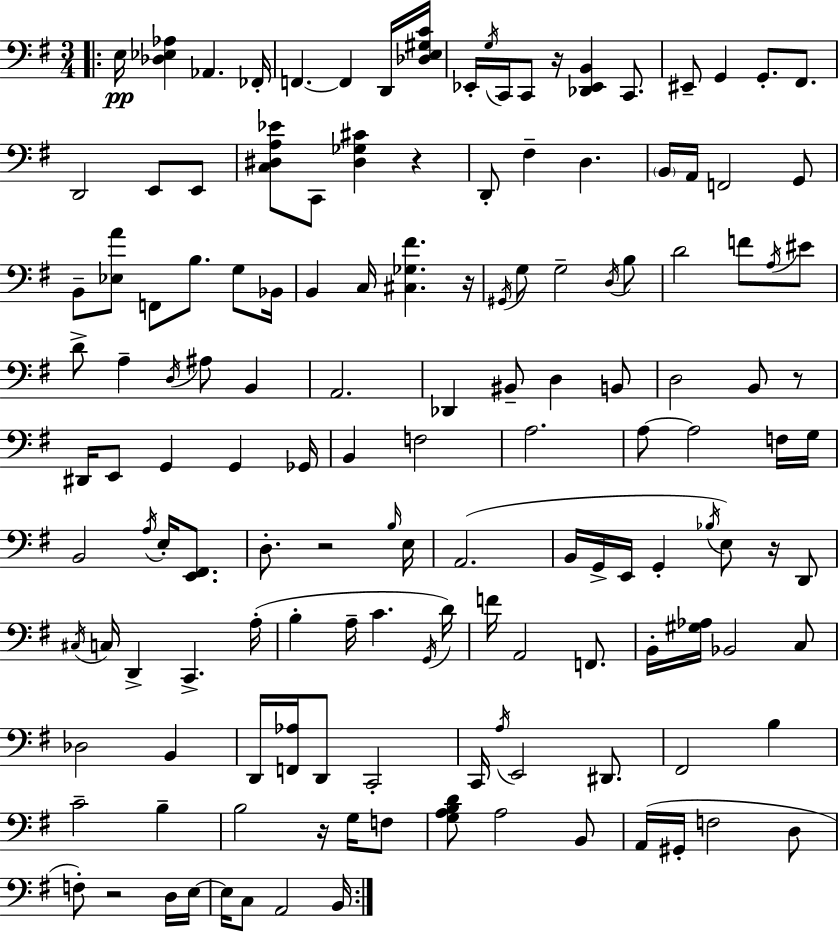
{
  \clef bass
  \numericTimeSignature
  \time 3/4
  \key g \major
  \repeat volta 2 { \bar ".|:" e16\pp <des ees aes>4 aes,4. fes,16-. | f,4.~ f,4 d,16 <des e gis c'>16 | ees,16-. \acciaccatura { g16 } c,16 c,8 r16 <des, ees, b,>4 c,8. | eis,8-- g,4 g,8.-. fis,8. | \break d,2 e,8 e,8 | <c dis a ees'>8 c,8 <dis ges cis'>4 r4 | d,8-. fis4-- d4. | \parenthesize b,16 a,16 f,2 g,8 | \break b,8-- <ees a'>8 f,8 b8. g8 bes,16 | b,4 c16 <cis ges fis'>4. r16 | \acciaccatura { gis,16 } g8 g2-- \acciaccatura { d16 } b8 | d'2 f'8 \acciaccatura { a16 } eis'8 | \break d'8-> a4-- \acciaccatura { d16 } ais8 b,4 | a,2. | des,4 bis,8-- d4 b,8 | d2 b,8 r8 | \break dis,16 e,8 g,4 g,4 ges,16 | b,4 f2 | a2. | a8~ a2 f16 g16 | \break b,2 \acciaccatura { a16 } e16-. <e, fis,>8. | d8.-. r2 \grace { b16 } e16 | a,2.( | b,16 g,16-> e,16 g,4-. \acciaccatura { bes16 }) e8 r16 d,8 | \break \acciaccatura { cis16 } c16 d,4-> c,4.-> a16-.( | b4-. a16-- c'4. \acciaccatura { g,16 }) d'16 | f'16 a,2 f,8. | b,16-. <gis aes>16 bes,2 c8 | \break des2 b,4 | d,16 <f, aes>16 d,8 c,2-. | c,16 \acciaccatura { a16 } e,2 dis,8. | fis,2 b4 | \break c'2-- b4-- | b2 r16 g16 f8 | <g a b d'>8 a2 b,8 | a,16( gis,16-. f2 d8 | \break f8-.) r2 d16 e16~ | e16 c8 a,2 b,16 | }
}